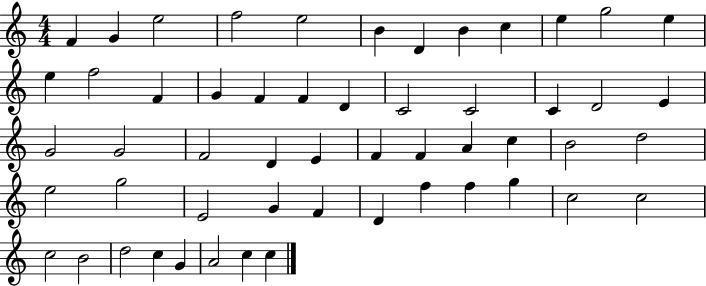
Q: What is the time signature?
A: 4/4